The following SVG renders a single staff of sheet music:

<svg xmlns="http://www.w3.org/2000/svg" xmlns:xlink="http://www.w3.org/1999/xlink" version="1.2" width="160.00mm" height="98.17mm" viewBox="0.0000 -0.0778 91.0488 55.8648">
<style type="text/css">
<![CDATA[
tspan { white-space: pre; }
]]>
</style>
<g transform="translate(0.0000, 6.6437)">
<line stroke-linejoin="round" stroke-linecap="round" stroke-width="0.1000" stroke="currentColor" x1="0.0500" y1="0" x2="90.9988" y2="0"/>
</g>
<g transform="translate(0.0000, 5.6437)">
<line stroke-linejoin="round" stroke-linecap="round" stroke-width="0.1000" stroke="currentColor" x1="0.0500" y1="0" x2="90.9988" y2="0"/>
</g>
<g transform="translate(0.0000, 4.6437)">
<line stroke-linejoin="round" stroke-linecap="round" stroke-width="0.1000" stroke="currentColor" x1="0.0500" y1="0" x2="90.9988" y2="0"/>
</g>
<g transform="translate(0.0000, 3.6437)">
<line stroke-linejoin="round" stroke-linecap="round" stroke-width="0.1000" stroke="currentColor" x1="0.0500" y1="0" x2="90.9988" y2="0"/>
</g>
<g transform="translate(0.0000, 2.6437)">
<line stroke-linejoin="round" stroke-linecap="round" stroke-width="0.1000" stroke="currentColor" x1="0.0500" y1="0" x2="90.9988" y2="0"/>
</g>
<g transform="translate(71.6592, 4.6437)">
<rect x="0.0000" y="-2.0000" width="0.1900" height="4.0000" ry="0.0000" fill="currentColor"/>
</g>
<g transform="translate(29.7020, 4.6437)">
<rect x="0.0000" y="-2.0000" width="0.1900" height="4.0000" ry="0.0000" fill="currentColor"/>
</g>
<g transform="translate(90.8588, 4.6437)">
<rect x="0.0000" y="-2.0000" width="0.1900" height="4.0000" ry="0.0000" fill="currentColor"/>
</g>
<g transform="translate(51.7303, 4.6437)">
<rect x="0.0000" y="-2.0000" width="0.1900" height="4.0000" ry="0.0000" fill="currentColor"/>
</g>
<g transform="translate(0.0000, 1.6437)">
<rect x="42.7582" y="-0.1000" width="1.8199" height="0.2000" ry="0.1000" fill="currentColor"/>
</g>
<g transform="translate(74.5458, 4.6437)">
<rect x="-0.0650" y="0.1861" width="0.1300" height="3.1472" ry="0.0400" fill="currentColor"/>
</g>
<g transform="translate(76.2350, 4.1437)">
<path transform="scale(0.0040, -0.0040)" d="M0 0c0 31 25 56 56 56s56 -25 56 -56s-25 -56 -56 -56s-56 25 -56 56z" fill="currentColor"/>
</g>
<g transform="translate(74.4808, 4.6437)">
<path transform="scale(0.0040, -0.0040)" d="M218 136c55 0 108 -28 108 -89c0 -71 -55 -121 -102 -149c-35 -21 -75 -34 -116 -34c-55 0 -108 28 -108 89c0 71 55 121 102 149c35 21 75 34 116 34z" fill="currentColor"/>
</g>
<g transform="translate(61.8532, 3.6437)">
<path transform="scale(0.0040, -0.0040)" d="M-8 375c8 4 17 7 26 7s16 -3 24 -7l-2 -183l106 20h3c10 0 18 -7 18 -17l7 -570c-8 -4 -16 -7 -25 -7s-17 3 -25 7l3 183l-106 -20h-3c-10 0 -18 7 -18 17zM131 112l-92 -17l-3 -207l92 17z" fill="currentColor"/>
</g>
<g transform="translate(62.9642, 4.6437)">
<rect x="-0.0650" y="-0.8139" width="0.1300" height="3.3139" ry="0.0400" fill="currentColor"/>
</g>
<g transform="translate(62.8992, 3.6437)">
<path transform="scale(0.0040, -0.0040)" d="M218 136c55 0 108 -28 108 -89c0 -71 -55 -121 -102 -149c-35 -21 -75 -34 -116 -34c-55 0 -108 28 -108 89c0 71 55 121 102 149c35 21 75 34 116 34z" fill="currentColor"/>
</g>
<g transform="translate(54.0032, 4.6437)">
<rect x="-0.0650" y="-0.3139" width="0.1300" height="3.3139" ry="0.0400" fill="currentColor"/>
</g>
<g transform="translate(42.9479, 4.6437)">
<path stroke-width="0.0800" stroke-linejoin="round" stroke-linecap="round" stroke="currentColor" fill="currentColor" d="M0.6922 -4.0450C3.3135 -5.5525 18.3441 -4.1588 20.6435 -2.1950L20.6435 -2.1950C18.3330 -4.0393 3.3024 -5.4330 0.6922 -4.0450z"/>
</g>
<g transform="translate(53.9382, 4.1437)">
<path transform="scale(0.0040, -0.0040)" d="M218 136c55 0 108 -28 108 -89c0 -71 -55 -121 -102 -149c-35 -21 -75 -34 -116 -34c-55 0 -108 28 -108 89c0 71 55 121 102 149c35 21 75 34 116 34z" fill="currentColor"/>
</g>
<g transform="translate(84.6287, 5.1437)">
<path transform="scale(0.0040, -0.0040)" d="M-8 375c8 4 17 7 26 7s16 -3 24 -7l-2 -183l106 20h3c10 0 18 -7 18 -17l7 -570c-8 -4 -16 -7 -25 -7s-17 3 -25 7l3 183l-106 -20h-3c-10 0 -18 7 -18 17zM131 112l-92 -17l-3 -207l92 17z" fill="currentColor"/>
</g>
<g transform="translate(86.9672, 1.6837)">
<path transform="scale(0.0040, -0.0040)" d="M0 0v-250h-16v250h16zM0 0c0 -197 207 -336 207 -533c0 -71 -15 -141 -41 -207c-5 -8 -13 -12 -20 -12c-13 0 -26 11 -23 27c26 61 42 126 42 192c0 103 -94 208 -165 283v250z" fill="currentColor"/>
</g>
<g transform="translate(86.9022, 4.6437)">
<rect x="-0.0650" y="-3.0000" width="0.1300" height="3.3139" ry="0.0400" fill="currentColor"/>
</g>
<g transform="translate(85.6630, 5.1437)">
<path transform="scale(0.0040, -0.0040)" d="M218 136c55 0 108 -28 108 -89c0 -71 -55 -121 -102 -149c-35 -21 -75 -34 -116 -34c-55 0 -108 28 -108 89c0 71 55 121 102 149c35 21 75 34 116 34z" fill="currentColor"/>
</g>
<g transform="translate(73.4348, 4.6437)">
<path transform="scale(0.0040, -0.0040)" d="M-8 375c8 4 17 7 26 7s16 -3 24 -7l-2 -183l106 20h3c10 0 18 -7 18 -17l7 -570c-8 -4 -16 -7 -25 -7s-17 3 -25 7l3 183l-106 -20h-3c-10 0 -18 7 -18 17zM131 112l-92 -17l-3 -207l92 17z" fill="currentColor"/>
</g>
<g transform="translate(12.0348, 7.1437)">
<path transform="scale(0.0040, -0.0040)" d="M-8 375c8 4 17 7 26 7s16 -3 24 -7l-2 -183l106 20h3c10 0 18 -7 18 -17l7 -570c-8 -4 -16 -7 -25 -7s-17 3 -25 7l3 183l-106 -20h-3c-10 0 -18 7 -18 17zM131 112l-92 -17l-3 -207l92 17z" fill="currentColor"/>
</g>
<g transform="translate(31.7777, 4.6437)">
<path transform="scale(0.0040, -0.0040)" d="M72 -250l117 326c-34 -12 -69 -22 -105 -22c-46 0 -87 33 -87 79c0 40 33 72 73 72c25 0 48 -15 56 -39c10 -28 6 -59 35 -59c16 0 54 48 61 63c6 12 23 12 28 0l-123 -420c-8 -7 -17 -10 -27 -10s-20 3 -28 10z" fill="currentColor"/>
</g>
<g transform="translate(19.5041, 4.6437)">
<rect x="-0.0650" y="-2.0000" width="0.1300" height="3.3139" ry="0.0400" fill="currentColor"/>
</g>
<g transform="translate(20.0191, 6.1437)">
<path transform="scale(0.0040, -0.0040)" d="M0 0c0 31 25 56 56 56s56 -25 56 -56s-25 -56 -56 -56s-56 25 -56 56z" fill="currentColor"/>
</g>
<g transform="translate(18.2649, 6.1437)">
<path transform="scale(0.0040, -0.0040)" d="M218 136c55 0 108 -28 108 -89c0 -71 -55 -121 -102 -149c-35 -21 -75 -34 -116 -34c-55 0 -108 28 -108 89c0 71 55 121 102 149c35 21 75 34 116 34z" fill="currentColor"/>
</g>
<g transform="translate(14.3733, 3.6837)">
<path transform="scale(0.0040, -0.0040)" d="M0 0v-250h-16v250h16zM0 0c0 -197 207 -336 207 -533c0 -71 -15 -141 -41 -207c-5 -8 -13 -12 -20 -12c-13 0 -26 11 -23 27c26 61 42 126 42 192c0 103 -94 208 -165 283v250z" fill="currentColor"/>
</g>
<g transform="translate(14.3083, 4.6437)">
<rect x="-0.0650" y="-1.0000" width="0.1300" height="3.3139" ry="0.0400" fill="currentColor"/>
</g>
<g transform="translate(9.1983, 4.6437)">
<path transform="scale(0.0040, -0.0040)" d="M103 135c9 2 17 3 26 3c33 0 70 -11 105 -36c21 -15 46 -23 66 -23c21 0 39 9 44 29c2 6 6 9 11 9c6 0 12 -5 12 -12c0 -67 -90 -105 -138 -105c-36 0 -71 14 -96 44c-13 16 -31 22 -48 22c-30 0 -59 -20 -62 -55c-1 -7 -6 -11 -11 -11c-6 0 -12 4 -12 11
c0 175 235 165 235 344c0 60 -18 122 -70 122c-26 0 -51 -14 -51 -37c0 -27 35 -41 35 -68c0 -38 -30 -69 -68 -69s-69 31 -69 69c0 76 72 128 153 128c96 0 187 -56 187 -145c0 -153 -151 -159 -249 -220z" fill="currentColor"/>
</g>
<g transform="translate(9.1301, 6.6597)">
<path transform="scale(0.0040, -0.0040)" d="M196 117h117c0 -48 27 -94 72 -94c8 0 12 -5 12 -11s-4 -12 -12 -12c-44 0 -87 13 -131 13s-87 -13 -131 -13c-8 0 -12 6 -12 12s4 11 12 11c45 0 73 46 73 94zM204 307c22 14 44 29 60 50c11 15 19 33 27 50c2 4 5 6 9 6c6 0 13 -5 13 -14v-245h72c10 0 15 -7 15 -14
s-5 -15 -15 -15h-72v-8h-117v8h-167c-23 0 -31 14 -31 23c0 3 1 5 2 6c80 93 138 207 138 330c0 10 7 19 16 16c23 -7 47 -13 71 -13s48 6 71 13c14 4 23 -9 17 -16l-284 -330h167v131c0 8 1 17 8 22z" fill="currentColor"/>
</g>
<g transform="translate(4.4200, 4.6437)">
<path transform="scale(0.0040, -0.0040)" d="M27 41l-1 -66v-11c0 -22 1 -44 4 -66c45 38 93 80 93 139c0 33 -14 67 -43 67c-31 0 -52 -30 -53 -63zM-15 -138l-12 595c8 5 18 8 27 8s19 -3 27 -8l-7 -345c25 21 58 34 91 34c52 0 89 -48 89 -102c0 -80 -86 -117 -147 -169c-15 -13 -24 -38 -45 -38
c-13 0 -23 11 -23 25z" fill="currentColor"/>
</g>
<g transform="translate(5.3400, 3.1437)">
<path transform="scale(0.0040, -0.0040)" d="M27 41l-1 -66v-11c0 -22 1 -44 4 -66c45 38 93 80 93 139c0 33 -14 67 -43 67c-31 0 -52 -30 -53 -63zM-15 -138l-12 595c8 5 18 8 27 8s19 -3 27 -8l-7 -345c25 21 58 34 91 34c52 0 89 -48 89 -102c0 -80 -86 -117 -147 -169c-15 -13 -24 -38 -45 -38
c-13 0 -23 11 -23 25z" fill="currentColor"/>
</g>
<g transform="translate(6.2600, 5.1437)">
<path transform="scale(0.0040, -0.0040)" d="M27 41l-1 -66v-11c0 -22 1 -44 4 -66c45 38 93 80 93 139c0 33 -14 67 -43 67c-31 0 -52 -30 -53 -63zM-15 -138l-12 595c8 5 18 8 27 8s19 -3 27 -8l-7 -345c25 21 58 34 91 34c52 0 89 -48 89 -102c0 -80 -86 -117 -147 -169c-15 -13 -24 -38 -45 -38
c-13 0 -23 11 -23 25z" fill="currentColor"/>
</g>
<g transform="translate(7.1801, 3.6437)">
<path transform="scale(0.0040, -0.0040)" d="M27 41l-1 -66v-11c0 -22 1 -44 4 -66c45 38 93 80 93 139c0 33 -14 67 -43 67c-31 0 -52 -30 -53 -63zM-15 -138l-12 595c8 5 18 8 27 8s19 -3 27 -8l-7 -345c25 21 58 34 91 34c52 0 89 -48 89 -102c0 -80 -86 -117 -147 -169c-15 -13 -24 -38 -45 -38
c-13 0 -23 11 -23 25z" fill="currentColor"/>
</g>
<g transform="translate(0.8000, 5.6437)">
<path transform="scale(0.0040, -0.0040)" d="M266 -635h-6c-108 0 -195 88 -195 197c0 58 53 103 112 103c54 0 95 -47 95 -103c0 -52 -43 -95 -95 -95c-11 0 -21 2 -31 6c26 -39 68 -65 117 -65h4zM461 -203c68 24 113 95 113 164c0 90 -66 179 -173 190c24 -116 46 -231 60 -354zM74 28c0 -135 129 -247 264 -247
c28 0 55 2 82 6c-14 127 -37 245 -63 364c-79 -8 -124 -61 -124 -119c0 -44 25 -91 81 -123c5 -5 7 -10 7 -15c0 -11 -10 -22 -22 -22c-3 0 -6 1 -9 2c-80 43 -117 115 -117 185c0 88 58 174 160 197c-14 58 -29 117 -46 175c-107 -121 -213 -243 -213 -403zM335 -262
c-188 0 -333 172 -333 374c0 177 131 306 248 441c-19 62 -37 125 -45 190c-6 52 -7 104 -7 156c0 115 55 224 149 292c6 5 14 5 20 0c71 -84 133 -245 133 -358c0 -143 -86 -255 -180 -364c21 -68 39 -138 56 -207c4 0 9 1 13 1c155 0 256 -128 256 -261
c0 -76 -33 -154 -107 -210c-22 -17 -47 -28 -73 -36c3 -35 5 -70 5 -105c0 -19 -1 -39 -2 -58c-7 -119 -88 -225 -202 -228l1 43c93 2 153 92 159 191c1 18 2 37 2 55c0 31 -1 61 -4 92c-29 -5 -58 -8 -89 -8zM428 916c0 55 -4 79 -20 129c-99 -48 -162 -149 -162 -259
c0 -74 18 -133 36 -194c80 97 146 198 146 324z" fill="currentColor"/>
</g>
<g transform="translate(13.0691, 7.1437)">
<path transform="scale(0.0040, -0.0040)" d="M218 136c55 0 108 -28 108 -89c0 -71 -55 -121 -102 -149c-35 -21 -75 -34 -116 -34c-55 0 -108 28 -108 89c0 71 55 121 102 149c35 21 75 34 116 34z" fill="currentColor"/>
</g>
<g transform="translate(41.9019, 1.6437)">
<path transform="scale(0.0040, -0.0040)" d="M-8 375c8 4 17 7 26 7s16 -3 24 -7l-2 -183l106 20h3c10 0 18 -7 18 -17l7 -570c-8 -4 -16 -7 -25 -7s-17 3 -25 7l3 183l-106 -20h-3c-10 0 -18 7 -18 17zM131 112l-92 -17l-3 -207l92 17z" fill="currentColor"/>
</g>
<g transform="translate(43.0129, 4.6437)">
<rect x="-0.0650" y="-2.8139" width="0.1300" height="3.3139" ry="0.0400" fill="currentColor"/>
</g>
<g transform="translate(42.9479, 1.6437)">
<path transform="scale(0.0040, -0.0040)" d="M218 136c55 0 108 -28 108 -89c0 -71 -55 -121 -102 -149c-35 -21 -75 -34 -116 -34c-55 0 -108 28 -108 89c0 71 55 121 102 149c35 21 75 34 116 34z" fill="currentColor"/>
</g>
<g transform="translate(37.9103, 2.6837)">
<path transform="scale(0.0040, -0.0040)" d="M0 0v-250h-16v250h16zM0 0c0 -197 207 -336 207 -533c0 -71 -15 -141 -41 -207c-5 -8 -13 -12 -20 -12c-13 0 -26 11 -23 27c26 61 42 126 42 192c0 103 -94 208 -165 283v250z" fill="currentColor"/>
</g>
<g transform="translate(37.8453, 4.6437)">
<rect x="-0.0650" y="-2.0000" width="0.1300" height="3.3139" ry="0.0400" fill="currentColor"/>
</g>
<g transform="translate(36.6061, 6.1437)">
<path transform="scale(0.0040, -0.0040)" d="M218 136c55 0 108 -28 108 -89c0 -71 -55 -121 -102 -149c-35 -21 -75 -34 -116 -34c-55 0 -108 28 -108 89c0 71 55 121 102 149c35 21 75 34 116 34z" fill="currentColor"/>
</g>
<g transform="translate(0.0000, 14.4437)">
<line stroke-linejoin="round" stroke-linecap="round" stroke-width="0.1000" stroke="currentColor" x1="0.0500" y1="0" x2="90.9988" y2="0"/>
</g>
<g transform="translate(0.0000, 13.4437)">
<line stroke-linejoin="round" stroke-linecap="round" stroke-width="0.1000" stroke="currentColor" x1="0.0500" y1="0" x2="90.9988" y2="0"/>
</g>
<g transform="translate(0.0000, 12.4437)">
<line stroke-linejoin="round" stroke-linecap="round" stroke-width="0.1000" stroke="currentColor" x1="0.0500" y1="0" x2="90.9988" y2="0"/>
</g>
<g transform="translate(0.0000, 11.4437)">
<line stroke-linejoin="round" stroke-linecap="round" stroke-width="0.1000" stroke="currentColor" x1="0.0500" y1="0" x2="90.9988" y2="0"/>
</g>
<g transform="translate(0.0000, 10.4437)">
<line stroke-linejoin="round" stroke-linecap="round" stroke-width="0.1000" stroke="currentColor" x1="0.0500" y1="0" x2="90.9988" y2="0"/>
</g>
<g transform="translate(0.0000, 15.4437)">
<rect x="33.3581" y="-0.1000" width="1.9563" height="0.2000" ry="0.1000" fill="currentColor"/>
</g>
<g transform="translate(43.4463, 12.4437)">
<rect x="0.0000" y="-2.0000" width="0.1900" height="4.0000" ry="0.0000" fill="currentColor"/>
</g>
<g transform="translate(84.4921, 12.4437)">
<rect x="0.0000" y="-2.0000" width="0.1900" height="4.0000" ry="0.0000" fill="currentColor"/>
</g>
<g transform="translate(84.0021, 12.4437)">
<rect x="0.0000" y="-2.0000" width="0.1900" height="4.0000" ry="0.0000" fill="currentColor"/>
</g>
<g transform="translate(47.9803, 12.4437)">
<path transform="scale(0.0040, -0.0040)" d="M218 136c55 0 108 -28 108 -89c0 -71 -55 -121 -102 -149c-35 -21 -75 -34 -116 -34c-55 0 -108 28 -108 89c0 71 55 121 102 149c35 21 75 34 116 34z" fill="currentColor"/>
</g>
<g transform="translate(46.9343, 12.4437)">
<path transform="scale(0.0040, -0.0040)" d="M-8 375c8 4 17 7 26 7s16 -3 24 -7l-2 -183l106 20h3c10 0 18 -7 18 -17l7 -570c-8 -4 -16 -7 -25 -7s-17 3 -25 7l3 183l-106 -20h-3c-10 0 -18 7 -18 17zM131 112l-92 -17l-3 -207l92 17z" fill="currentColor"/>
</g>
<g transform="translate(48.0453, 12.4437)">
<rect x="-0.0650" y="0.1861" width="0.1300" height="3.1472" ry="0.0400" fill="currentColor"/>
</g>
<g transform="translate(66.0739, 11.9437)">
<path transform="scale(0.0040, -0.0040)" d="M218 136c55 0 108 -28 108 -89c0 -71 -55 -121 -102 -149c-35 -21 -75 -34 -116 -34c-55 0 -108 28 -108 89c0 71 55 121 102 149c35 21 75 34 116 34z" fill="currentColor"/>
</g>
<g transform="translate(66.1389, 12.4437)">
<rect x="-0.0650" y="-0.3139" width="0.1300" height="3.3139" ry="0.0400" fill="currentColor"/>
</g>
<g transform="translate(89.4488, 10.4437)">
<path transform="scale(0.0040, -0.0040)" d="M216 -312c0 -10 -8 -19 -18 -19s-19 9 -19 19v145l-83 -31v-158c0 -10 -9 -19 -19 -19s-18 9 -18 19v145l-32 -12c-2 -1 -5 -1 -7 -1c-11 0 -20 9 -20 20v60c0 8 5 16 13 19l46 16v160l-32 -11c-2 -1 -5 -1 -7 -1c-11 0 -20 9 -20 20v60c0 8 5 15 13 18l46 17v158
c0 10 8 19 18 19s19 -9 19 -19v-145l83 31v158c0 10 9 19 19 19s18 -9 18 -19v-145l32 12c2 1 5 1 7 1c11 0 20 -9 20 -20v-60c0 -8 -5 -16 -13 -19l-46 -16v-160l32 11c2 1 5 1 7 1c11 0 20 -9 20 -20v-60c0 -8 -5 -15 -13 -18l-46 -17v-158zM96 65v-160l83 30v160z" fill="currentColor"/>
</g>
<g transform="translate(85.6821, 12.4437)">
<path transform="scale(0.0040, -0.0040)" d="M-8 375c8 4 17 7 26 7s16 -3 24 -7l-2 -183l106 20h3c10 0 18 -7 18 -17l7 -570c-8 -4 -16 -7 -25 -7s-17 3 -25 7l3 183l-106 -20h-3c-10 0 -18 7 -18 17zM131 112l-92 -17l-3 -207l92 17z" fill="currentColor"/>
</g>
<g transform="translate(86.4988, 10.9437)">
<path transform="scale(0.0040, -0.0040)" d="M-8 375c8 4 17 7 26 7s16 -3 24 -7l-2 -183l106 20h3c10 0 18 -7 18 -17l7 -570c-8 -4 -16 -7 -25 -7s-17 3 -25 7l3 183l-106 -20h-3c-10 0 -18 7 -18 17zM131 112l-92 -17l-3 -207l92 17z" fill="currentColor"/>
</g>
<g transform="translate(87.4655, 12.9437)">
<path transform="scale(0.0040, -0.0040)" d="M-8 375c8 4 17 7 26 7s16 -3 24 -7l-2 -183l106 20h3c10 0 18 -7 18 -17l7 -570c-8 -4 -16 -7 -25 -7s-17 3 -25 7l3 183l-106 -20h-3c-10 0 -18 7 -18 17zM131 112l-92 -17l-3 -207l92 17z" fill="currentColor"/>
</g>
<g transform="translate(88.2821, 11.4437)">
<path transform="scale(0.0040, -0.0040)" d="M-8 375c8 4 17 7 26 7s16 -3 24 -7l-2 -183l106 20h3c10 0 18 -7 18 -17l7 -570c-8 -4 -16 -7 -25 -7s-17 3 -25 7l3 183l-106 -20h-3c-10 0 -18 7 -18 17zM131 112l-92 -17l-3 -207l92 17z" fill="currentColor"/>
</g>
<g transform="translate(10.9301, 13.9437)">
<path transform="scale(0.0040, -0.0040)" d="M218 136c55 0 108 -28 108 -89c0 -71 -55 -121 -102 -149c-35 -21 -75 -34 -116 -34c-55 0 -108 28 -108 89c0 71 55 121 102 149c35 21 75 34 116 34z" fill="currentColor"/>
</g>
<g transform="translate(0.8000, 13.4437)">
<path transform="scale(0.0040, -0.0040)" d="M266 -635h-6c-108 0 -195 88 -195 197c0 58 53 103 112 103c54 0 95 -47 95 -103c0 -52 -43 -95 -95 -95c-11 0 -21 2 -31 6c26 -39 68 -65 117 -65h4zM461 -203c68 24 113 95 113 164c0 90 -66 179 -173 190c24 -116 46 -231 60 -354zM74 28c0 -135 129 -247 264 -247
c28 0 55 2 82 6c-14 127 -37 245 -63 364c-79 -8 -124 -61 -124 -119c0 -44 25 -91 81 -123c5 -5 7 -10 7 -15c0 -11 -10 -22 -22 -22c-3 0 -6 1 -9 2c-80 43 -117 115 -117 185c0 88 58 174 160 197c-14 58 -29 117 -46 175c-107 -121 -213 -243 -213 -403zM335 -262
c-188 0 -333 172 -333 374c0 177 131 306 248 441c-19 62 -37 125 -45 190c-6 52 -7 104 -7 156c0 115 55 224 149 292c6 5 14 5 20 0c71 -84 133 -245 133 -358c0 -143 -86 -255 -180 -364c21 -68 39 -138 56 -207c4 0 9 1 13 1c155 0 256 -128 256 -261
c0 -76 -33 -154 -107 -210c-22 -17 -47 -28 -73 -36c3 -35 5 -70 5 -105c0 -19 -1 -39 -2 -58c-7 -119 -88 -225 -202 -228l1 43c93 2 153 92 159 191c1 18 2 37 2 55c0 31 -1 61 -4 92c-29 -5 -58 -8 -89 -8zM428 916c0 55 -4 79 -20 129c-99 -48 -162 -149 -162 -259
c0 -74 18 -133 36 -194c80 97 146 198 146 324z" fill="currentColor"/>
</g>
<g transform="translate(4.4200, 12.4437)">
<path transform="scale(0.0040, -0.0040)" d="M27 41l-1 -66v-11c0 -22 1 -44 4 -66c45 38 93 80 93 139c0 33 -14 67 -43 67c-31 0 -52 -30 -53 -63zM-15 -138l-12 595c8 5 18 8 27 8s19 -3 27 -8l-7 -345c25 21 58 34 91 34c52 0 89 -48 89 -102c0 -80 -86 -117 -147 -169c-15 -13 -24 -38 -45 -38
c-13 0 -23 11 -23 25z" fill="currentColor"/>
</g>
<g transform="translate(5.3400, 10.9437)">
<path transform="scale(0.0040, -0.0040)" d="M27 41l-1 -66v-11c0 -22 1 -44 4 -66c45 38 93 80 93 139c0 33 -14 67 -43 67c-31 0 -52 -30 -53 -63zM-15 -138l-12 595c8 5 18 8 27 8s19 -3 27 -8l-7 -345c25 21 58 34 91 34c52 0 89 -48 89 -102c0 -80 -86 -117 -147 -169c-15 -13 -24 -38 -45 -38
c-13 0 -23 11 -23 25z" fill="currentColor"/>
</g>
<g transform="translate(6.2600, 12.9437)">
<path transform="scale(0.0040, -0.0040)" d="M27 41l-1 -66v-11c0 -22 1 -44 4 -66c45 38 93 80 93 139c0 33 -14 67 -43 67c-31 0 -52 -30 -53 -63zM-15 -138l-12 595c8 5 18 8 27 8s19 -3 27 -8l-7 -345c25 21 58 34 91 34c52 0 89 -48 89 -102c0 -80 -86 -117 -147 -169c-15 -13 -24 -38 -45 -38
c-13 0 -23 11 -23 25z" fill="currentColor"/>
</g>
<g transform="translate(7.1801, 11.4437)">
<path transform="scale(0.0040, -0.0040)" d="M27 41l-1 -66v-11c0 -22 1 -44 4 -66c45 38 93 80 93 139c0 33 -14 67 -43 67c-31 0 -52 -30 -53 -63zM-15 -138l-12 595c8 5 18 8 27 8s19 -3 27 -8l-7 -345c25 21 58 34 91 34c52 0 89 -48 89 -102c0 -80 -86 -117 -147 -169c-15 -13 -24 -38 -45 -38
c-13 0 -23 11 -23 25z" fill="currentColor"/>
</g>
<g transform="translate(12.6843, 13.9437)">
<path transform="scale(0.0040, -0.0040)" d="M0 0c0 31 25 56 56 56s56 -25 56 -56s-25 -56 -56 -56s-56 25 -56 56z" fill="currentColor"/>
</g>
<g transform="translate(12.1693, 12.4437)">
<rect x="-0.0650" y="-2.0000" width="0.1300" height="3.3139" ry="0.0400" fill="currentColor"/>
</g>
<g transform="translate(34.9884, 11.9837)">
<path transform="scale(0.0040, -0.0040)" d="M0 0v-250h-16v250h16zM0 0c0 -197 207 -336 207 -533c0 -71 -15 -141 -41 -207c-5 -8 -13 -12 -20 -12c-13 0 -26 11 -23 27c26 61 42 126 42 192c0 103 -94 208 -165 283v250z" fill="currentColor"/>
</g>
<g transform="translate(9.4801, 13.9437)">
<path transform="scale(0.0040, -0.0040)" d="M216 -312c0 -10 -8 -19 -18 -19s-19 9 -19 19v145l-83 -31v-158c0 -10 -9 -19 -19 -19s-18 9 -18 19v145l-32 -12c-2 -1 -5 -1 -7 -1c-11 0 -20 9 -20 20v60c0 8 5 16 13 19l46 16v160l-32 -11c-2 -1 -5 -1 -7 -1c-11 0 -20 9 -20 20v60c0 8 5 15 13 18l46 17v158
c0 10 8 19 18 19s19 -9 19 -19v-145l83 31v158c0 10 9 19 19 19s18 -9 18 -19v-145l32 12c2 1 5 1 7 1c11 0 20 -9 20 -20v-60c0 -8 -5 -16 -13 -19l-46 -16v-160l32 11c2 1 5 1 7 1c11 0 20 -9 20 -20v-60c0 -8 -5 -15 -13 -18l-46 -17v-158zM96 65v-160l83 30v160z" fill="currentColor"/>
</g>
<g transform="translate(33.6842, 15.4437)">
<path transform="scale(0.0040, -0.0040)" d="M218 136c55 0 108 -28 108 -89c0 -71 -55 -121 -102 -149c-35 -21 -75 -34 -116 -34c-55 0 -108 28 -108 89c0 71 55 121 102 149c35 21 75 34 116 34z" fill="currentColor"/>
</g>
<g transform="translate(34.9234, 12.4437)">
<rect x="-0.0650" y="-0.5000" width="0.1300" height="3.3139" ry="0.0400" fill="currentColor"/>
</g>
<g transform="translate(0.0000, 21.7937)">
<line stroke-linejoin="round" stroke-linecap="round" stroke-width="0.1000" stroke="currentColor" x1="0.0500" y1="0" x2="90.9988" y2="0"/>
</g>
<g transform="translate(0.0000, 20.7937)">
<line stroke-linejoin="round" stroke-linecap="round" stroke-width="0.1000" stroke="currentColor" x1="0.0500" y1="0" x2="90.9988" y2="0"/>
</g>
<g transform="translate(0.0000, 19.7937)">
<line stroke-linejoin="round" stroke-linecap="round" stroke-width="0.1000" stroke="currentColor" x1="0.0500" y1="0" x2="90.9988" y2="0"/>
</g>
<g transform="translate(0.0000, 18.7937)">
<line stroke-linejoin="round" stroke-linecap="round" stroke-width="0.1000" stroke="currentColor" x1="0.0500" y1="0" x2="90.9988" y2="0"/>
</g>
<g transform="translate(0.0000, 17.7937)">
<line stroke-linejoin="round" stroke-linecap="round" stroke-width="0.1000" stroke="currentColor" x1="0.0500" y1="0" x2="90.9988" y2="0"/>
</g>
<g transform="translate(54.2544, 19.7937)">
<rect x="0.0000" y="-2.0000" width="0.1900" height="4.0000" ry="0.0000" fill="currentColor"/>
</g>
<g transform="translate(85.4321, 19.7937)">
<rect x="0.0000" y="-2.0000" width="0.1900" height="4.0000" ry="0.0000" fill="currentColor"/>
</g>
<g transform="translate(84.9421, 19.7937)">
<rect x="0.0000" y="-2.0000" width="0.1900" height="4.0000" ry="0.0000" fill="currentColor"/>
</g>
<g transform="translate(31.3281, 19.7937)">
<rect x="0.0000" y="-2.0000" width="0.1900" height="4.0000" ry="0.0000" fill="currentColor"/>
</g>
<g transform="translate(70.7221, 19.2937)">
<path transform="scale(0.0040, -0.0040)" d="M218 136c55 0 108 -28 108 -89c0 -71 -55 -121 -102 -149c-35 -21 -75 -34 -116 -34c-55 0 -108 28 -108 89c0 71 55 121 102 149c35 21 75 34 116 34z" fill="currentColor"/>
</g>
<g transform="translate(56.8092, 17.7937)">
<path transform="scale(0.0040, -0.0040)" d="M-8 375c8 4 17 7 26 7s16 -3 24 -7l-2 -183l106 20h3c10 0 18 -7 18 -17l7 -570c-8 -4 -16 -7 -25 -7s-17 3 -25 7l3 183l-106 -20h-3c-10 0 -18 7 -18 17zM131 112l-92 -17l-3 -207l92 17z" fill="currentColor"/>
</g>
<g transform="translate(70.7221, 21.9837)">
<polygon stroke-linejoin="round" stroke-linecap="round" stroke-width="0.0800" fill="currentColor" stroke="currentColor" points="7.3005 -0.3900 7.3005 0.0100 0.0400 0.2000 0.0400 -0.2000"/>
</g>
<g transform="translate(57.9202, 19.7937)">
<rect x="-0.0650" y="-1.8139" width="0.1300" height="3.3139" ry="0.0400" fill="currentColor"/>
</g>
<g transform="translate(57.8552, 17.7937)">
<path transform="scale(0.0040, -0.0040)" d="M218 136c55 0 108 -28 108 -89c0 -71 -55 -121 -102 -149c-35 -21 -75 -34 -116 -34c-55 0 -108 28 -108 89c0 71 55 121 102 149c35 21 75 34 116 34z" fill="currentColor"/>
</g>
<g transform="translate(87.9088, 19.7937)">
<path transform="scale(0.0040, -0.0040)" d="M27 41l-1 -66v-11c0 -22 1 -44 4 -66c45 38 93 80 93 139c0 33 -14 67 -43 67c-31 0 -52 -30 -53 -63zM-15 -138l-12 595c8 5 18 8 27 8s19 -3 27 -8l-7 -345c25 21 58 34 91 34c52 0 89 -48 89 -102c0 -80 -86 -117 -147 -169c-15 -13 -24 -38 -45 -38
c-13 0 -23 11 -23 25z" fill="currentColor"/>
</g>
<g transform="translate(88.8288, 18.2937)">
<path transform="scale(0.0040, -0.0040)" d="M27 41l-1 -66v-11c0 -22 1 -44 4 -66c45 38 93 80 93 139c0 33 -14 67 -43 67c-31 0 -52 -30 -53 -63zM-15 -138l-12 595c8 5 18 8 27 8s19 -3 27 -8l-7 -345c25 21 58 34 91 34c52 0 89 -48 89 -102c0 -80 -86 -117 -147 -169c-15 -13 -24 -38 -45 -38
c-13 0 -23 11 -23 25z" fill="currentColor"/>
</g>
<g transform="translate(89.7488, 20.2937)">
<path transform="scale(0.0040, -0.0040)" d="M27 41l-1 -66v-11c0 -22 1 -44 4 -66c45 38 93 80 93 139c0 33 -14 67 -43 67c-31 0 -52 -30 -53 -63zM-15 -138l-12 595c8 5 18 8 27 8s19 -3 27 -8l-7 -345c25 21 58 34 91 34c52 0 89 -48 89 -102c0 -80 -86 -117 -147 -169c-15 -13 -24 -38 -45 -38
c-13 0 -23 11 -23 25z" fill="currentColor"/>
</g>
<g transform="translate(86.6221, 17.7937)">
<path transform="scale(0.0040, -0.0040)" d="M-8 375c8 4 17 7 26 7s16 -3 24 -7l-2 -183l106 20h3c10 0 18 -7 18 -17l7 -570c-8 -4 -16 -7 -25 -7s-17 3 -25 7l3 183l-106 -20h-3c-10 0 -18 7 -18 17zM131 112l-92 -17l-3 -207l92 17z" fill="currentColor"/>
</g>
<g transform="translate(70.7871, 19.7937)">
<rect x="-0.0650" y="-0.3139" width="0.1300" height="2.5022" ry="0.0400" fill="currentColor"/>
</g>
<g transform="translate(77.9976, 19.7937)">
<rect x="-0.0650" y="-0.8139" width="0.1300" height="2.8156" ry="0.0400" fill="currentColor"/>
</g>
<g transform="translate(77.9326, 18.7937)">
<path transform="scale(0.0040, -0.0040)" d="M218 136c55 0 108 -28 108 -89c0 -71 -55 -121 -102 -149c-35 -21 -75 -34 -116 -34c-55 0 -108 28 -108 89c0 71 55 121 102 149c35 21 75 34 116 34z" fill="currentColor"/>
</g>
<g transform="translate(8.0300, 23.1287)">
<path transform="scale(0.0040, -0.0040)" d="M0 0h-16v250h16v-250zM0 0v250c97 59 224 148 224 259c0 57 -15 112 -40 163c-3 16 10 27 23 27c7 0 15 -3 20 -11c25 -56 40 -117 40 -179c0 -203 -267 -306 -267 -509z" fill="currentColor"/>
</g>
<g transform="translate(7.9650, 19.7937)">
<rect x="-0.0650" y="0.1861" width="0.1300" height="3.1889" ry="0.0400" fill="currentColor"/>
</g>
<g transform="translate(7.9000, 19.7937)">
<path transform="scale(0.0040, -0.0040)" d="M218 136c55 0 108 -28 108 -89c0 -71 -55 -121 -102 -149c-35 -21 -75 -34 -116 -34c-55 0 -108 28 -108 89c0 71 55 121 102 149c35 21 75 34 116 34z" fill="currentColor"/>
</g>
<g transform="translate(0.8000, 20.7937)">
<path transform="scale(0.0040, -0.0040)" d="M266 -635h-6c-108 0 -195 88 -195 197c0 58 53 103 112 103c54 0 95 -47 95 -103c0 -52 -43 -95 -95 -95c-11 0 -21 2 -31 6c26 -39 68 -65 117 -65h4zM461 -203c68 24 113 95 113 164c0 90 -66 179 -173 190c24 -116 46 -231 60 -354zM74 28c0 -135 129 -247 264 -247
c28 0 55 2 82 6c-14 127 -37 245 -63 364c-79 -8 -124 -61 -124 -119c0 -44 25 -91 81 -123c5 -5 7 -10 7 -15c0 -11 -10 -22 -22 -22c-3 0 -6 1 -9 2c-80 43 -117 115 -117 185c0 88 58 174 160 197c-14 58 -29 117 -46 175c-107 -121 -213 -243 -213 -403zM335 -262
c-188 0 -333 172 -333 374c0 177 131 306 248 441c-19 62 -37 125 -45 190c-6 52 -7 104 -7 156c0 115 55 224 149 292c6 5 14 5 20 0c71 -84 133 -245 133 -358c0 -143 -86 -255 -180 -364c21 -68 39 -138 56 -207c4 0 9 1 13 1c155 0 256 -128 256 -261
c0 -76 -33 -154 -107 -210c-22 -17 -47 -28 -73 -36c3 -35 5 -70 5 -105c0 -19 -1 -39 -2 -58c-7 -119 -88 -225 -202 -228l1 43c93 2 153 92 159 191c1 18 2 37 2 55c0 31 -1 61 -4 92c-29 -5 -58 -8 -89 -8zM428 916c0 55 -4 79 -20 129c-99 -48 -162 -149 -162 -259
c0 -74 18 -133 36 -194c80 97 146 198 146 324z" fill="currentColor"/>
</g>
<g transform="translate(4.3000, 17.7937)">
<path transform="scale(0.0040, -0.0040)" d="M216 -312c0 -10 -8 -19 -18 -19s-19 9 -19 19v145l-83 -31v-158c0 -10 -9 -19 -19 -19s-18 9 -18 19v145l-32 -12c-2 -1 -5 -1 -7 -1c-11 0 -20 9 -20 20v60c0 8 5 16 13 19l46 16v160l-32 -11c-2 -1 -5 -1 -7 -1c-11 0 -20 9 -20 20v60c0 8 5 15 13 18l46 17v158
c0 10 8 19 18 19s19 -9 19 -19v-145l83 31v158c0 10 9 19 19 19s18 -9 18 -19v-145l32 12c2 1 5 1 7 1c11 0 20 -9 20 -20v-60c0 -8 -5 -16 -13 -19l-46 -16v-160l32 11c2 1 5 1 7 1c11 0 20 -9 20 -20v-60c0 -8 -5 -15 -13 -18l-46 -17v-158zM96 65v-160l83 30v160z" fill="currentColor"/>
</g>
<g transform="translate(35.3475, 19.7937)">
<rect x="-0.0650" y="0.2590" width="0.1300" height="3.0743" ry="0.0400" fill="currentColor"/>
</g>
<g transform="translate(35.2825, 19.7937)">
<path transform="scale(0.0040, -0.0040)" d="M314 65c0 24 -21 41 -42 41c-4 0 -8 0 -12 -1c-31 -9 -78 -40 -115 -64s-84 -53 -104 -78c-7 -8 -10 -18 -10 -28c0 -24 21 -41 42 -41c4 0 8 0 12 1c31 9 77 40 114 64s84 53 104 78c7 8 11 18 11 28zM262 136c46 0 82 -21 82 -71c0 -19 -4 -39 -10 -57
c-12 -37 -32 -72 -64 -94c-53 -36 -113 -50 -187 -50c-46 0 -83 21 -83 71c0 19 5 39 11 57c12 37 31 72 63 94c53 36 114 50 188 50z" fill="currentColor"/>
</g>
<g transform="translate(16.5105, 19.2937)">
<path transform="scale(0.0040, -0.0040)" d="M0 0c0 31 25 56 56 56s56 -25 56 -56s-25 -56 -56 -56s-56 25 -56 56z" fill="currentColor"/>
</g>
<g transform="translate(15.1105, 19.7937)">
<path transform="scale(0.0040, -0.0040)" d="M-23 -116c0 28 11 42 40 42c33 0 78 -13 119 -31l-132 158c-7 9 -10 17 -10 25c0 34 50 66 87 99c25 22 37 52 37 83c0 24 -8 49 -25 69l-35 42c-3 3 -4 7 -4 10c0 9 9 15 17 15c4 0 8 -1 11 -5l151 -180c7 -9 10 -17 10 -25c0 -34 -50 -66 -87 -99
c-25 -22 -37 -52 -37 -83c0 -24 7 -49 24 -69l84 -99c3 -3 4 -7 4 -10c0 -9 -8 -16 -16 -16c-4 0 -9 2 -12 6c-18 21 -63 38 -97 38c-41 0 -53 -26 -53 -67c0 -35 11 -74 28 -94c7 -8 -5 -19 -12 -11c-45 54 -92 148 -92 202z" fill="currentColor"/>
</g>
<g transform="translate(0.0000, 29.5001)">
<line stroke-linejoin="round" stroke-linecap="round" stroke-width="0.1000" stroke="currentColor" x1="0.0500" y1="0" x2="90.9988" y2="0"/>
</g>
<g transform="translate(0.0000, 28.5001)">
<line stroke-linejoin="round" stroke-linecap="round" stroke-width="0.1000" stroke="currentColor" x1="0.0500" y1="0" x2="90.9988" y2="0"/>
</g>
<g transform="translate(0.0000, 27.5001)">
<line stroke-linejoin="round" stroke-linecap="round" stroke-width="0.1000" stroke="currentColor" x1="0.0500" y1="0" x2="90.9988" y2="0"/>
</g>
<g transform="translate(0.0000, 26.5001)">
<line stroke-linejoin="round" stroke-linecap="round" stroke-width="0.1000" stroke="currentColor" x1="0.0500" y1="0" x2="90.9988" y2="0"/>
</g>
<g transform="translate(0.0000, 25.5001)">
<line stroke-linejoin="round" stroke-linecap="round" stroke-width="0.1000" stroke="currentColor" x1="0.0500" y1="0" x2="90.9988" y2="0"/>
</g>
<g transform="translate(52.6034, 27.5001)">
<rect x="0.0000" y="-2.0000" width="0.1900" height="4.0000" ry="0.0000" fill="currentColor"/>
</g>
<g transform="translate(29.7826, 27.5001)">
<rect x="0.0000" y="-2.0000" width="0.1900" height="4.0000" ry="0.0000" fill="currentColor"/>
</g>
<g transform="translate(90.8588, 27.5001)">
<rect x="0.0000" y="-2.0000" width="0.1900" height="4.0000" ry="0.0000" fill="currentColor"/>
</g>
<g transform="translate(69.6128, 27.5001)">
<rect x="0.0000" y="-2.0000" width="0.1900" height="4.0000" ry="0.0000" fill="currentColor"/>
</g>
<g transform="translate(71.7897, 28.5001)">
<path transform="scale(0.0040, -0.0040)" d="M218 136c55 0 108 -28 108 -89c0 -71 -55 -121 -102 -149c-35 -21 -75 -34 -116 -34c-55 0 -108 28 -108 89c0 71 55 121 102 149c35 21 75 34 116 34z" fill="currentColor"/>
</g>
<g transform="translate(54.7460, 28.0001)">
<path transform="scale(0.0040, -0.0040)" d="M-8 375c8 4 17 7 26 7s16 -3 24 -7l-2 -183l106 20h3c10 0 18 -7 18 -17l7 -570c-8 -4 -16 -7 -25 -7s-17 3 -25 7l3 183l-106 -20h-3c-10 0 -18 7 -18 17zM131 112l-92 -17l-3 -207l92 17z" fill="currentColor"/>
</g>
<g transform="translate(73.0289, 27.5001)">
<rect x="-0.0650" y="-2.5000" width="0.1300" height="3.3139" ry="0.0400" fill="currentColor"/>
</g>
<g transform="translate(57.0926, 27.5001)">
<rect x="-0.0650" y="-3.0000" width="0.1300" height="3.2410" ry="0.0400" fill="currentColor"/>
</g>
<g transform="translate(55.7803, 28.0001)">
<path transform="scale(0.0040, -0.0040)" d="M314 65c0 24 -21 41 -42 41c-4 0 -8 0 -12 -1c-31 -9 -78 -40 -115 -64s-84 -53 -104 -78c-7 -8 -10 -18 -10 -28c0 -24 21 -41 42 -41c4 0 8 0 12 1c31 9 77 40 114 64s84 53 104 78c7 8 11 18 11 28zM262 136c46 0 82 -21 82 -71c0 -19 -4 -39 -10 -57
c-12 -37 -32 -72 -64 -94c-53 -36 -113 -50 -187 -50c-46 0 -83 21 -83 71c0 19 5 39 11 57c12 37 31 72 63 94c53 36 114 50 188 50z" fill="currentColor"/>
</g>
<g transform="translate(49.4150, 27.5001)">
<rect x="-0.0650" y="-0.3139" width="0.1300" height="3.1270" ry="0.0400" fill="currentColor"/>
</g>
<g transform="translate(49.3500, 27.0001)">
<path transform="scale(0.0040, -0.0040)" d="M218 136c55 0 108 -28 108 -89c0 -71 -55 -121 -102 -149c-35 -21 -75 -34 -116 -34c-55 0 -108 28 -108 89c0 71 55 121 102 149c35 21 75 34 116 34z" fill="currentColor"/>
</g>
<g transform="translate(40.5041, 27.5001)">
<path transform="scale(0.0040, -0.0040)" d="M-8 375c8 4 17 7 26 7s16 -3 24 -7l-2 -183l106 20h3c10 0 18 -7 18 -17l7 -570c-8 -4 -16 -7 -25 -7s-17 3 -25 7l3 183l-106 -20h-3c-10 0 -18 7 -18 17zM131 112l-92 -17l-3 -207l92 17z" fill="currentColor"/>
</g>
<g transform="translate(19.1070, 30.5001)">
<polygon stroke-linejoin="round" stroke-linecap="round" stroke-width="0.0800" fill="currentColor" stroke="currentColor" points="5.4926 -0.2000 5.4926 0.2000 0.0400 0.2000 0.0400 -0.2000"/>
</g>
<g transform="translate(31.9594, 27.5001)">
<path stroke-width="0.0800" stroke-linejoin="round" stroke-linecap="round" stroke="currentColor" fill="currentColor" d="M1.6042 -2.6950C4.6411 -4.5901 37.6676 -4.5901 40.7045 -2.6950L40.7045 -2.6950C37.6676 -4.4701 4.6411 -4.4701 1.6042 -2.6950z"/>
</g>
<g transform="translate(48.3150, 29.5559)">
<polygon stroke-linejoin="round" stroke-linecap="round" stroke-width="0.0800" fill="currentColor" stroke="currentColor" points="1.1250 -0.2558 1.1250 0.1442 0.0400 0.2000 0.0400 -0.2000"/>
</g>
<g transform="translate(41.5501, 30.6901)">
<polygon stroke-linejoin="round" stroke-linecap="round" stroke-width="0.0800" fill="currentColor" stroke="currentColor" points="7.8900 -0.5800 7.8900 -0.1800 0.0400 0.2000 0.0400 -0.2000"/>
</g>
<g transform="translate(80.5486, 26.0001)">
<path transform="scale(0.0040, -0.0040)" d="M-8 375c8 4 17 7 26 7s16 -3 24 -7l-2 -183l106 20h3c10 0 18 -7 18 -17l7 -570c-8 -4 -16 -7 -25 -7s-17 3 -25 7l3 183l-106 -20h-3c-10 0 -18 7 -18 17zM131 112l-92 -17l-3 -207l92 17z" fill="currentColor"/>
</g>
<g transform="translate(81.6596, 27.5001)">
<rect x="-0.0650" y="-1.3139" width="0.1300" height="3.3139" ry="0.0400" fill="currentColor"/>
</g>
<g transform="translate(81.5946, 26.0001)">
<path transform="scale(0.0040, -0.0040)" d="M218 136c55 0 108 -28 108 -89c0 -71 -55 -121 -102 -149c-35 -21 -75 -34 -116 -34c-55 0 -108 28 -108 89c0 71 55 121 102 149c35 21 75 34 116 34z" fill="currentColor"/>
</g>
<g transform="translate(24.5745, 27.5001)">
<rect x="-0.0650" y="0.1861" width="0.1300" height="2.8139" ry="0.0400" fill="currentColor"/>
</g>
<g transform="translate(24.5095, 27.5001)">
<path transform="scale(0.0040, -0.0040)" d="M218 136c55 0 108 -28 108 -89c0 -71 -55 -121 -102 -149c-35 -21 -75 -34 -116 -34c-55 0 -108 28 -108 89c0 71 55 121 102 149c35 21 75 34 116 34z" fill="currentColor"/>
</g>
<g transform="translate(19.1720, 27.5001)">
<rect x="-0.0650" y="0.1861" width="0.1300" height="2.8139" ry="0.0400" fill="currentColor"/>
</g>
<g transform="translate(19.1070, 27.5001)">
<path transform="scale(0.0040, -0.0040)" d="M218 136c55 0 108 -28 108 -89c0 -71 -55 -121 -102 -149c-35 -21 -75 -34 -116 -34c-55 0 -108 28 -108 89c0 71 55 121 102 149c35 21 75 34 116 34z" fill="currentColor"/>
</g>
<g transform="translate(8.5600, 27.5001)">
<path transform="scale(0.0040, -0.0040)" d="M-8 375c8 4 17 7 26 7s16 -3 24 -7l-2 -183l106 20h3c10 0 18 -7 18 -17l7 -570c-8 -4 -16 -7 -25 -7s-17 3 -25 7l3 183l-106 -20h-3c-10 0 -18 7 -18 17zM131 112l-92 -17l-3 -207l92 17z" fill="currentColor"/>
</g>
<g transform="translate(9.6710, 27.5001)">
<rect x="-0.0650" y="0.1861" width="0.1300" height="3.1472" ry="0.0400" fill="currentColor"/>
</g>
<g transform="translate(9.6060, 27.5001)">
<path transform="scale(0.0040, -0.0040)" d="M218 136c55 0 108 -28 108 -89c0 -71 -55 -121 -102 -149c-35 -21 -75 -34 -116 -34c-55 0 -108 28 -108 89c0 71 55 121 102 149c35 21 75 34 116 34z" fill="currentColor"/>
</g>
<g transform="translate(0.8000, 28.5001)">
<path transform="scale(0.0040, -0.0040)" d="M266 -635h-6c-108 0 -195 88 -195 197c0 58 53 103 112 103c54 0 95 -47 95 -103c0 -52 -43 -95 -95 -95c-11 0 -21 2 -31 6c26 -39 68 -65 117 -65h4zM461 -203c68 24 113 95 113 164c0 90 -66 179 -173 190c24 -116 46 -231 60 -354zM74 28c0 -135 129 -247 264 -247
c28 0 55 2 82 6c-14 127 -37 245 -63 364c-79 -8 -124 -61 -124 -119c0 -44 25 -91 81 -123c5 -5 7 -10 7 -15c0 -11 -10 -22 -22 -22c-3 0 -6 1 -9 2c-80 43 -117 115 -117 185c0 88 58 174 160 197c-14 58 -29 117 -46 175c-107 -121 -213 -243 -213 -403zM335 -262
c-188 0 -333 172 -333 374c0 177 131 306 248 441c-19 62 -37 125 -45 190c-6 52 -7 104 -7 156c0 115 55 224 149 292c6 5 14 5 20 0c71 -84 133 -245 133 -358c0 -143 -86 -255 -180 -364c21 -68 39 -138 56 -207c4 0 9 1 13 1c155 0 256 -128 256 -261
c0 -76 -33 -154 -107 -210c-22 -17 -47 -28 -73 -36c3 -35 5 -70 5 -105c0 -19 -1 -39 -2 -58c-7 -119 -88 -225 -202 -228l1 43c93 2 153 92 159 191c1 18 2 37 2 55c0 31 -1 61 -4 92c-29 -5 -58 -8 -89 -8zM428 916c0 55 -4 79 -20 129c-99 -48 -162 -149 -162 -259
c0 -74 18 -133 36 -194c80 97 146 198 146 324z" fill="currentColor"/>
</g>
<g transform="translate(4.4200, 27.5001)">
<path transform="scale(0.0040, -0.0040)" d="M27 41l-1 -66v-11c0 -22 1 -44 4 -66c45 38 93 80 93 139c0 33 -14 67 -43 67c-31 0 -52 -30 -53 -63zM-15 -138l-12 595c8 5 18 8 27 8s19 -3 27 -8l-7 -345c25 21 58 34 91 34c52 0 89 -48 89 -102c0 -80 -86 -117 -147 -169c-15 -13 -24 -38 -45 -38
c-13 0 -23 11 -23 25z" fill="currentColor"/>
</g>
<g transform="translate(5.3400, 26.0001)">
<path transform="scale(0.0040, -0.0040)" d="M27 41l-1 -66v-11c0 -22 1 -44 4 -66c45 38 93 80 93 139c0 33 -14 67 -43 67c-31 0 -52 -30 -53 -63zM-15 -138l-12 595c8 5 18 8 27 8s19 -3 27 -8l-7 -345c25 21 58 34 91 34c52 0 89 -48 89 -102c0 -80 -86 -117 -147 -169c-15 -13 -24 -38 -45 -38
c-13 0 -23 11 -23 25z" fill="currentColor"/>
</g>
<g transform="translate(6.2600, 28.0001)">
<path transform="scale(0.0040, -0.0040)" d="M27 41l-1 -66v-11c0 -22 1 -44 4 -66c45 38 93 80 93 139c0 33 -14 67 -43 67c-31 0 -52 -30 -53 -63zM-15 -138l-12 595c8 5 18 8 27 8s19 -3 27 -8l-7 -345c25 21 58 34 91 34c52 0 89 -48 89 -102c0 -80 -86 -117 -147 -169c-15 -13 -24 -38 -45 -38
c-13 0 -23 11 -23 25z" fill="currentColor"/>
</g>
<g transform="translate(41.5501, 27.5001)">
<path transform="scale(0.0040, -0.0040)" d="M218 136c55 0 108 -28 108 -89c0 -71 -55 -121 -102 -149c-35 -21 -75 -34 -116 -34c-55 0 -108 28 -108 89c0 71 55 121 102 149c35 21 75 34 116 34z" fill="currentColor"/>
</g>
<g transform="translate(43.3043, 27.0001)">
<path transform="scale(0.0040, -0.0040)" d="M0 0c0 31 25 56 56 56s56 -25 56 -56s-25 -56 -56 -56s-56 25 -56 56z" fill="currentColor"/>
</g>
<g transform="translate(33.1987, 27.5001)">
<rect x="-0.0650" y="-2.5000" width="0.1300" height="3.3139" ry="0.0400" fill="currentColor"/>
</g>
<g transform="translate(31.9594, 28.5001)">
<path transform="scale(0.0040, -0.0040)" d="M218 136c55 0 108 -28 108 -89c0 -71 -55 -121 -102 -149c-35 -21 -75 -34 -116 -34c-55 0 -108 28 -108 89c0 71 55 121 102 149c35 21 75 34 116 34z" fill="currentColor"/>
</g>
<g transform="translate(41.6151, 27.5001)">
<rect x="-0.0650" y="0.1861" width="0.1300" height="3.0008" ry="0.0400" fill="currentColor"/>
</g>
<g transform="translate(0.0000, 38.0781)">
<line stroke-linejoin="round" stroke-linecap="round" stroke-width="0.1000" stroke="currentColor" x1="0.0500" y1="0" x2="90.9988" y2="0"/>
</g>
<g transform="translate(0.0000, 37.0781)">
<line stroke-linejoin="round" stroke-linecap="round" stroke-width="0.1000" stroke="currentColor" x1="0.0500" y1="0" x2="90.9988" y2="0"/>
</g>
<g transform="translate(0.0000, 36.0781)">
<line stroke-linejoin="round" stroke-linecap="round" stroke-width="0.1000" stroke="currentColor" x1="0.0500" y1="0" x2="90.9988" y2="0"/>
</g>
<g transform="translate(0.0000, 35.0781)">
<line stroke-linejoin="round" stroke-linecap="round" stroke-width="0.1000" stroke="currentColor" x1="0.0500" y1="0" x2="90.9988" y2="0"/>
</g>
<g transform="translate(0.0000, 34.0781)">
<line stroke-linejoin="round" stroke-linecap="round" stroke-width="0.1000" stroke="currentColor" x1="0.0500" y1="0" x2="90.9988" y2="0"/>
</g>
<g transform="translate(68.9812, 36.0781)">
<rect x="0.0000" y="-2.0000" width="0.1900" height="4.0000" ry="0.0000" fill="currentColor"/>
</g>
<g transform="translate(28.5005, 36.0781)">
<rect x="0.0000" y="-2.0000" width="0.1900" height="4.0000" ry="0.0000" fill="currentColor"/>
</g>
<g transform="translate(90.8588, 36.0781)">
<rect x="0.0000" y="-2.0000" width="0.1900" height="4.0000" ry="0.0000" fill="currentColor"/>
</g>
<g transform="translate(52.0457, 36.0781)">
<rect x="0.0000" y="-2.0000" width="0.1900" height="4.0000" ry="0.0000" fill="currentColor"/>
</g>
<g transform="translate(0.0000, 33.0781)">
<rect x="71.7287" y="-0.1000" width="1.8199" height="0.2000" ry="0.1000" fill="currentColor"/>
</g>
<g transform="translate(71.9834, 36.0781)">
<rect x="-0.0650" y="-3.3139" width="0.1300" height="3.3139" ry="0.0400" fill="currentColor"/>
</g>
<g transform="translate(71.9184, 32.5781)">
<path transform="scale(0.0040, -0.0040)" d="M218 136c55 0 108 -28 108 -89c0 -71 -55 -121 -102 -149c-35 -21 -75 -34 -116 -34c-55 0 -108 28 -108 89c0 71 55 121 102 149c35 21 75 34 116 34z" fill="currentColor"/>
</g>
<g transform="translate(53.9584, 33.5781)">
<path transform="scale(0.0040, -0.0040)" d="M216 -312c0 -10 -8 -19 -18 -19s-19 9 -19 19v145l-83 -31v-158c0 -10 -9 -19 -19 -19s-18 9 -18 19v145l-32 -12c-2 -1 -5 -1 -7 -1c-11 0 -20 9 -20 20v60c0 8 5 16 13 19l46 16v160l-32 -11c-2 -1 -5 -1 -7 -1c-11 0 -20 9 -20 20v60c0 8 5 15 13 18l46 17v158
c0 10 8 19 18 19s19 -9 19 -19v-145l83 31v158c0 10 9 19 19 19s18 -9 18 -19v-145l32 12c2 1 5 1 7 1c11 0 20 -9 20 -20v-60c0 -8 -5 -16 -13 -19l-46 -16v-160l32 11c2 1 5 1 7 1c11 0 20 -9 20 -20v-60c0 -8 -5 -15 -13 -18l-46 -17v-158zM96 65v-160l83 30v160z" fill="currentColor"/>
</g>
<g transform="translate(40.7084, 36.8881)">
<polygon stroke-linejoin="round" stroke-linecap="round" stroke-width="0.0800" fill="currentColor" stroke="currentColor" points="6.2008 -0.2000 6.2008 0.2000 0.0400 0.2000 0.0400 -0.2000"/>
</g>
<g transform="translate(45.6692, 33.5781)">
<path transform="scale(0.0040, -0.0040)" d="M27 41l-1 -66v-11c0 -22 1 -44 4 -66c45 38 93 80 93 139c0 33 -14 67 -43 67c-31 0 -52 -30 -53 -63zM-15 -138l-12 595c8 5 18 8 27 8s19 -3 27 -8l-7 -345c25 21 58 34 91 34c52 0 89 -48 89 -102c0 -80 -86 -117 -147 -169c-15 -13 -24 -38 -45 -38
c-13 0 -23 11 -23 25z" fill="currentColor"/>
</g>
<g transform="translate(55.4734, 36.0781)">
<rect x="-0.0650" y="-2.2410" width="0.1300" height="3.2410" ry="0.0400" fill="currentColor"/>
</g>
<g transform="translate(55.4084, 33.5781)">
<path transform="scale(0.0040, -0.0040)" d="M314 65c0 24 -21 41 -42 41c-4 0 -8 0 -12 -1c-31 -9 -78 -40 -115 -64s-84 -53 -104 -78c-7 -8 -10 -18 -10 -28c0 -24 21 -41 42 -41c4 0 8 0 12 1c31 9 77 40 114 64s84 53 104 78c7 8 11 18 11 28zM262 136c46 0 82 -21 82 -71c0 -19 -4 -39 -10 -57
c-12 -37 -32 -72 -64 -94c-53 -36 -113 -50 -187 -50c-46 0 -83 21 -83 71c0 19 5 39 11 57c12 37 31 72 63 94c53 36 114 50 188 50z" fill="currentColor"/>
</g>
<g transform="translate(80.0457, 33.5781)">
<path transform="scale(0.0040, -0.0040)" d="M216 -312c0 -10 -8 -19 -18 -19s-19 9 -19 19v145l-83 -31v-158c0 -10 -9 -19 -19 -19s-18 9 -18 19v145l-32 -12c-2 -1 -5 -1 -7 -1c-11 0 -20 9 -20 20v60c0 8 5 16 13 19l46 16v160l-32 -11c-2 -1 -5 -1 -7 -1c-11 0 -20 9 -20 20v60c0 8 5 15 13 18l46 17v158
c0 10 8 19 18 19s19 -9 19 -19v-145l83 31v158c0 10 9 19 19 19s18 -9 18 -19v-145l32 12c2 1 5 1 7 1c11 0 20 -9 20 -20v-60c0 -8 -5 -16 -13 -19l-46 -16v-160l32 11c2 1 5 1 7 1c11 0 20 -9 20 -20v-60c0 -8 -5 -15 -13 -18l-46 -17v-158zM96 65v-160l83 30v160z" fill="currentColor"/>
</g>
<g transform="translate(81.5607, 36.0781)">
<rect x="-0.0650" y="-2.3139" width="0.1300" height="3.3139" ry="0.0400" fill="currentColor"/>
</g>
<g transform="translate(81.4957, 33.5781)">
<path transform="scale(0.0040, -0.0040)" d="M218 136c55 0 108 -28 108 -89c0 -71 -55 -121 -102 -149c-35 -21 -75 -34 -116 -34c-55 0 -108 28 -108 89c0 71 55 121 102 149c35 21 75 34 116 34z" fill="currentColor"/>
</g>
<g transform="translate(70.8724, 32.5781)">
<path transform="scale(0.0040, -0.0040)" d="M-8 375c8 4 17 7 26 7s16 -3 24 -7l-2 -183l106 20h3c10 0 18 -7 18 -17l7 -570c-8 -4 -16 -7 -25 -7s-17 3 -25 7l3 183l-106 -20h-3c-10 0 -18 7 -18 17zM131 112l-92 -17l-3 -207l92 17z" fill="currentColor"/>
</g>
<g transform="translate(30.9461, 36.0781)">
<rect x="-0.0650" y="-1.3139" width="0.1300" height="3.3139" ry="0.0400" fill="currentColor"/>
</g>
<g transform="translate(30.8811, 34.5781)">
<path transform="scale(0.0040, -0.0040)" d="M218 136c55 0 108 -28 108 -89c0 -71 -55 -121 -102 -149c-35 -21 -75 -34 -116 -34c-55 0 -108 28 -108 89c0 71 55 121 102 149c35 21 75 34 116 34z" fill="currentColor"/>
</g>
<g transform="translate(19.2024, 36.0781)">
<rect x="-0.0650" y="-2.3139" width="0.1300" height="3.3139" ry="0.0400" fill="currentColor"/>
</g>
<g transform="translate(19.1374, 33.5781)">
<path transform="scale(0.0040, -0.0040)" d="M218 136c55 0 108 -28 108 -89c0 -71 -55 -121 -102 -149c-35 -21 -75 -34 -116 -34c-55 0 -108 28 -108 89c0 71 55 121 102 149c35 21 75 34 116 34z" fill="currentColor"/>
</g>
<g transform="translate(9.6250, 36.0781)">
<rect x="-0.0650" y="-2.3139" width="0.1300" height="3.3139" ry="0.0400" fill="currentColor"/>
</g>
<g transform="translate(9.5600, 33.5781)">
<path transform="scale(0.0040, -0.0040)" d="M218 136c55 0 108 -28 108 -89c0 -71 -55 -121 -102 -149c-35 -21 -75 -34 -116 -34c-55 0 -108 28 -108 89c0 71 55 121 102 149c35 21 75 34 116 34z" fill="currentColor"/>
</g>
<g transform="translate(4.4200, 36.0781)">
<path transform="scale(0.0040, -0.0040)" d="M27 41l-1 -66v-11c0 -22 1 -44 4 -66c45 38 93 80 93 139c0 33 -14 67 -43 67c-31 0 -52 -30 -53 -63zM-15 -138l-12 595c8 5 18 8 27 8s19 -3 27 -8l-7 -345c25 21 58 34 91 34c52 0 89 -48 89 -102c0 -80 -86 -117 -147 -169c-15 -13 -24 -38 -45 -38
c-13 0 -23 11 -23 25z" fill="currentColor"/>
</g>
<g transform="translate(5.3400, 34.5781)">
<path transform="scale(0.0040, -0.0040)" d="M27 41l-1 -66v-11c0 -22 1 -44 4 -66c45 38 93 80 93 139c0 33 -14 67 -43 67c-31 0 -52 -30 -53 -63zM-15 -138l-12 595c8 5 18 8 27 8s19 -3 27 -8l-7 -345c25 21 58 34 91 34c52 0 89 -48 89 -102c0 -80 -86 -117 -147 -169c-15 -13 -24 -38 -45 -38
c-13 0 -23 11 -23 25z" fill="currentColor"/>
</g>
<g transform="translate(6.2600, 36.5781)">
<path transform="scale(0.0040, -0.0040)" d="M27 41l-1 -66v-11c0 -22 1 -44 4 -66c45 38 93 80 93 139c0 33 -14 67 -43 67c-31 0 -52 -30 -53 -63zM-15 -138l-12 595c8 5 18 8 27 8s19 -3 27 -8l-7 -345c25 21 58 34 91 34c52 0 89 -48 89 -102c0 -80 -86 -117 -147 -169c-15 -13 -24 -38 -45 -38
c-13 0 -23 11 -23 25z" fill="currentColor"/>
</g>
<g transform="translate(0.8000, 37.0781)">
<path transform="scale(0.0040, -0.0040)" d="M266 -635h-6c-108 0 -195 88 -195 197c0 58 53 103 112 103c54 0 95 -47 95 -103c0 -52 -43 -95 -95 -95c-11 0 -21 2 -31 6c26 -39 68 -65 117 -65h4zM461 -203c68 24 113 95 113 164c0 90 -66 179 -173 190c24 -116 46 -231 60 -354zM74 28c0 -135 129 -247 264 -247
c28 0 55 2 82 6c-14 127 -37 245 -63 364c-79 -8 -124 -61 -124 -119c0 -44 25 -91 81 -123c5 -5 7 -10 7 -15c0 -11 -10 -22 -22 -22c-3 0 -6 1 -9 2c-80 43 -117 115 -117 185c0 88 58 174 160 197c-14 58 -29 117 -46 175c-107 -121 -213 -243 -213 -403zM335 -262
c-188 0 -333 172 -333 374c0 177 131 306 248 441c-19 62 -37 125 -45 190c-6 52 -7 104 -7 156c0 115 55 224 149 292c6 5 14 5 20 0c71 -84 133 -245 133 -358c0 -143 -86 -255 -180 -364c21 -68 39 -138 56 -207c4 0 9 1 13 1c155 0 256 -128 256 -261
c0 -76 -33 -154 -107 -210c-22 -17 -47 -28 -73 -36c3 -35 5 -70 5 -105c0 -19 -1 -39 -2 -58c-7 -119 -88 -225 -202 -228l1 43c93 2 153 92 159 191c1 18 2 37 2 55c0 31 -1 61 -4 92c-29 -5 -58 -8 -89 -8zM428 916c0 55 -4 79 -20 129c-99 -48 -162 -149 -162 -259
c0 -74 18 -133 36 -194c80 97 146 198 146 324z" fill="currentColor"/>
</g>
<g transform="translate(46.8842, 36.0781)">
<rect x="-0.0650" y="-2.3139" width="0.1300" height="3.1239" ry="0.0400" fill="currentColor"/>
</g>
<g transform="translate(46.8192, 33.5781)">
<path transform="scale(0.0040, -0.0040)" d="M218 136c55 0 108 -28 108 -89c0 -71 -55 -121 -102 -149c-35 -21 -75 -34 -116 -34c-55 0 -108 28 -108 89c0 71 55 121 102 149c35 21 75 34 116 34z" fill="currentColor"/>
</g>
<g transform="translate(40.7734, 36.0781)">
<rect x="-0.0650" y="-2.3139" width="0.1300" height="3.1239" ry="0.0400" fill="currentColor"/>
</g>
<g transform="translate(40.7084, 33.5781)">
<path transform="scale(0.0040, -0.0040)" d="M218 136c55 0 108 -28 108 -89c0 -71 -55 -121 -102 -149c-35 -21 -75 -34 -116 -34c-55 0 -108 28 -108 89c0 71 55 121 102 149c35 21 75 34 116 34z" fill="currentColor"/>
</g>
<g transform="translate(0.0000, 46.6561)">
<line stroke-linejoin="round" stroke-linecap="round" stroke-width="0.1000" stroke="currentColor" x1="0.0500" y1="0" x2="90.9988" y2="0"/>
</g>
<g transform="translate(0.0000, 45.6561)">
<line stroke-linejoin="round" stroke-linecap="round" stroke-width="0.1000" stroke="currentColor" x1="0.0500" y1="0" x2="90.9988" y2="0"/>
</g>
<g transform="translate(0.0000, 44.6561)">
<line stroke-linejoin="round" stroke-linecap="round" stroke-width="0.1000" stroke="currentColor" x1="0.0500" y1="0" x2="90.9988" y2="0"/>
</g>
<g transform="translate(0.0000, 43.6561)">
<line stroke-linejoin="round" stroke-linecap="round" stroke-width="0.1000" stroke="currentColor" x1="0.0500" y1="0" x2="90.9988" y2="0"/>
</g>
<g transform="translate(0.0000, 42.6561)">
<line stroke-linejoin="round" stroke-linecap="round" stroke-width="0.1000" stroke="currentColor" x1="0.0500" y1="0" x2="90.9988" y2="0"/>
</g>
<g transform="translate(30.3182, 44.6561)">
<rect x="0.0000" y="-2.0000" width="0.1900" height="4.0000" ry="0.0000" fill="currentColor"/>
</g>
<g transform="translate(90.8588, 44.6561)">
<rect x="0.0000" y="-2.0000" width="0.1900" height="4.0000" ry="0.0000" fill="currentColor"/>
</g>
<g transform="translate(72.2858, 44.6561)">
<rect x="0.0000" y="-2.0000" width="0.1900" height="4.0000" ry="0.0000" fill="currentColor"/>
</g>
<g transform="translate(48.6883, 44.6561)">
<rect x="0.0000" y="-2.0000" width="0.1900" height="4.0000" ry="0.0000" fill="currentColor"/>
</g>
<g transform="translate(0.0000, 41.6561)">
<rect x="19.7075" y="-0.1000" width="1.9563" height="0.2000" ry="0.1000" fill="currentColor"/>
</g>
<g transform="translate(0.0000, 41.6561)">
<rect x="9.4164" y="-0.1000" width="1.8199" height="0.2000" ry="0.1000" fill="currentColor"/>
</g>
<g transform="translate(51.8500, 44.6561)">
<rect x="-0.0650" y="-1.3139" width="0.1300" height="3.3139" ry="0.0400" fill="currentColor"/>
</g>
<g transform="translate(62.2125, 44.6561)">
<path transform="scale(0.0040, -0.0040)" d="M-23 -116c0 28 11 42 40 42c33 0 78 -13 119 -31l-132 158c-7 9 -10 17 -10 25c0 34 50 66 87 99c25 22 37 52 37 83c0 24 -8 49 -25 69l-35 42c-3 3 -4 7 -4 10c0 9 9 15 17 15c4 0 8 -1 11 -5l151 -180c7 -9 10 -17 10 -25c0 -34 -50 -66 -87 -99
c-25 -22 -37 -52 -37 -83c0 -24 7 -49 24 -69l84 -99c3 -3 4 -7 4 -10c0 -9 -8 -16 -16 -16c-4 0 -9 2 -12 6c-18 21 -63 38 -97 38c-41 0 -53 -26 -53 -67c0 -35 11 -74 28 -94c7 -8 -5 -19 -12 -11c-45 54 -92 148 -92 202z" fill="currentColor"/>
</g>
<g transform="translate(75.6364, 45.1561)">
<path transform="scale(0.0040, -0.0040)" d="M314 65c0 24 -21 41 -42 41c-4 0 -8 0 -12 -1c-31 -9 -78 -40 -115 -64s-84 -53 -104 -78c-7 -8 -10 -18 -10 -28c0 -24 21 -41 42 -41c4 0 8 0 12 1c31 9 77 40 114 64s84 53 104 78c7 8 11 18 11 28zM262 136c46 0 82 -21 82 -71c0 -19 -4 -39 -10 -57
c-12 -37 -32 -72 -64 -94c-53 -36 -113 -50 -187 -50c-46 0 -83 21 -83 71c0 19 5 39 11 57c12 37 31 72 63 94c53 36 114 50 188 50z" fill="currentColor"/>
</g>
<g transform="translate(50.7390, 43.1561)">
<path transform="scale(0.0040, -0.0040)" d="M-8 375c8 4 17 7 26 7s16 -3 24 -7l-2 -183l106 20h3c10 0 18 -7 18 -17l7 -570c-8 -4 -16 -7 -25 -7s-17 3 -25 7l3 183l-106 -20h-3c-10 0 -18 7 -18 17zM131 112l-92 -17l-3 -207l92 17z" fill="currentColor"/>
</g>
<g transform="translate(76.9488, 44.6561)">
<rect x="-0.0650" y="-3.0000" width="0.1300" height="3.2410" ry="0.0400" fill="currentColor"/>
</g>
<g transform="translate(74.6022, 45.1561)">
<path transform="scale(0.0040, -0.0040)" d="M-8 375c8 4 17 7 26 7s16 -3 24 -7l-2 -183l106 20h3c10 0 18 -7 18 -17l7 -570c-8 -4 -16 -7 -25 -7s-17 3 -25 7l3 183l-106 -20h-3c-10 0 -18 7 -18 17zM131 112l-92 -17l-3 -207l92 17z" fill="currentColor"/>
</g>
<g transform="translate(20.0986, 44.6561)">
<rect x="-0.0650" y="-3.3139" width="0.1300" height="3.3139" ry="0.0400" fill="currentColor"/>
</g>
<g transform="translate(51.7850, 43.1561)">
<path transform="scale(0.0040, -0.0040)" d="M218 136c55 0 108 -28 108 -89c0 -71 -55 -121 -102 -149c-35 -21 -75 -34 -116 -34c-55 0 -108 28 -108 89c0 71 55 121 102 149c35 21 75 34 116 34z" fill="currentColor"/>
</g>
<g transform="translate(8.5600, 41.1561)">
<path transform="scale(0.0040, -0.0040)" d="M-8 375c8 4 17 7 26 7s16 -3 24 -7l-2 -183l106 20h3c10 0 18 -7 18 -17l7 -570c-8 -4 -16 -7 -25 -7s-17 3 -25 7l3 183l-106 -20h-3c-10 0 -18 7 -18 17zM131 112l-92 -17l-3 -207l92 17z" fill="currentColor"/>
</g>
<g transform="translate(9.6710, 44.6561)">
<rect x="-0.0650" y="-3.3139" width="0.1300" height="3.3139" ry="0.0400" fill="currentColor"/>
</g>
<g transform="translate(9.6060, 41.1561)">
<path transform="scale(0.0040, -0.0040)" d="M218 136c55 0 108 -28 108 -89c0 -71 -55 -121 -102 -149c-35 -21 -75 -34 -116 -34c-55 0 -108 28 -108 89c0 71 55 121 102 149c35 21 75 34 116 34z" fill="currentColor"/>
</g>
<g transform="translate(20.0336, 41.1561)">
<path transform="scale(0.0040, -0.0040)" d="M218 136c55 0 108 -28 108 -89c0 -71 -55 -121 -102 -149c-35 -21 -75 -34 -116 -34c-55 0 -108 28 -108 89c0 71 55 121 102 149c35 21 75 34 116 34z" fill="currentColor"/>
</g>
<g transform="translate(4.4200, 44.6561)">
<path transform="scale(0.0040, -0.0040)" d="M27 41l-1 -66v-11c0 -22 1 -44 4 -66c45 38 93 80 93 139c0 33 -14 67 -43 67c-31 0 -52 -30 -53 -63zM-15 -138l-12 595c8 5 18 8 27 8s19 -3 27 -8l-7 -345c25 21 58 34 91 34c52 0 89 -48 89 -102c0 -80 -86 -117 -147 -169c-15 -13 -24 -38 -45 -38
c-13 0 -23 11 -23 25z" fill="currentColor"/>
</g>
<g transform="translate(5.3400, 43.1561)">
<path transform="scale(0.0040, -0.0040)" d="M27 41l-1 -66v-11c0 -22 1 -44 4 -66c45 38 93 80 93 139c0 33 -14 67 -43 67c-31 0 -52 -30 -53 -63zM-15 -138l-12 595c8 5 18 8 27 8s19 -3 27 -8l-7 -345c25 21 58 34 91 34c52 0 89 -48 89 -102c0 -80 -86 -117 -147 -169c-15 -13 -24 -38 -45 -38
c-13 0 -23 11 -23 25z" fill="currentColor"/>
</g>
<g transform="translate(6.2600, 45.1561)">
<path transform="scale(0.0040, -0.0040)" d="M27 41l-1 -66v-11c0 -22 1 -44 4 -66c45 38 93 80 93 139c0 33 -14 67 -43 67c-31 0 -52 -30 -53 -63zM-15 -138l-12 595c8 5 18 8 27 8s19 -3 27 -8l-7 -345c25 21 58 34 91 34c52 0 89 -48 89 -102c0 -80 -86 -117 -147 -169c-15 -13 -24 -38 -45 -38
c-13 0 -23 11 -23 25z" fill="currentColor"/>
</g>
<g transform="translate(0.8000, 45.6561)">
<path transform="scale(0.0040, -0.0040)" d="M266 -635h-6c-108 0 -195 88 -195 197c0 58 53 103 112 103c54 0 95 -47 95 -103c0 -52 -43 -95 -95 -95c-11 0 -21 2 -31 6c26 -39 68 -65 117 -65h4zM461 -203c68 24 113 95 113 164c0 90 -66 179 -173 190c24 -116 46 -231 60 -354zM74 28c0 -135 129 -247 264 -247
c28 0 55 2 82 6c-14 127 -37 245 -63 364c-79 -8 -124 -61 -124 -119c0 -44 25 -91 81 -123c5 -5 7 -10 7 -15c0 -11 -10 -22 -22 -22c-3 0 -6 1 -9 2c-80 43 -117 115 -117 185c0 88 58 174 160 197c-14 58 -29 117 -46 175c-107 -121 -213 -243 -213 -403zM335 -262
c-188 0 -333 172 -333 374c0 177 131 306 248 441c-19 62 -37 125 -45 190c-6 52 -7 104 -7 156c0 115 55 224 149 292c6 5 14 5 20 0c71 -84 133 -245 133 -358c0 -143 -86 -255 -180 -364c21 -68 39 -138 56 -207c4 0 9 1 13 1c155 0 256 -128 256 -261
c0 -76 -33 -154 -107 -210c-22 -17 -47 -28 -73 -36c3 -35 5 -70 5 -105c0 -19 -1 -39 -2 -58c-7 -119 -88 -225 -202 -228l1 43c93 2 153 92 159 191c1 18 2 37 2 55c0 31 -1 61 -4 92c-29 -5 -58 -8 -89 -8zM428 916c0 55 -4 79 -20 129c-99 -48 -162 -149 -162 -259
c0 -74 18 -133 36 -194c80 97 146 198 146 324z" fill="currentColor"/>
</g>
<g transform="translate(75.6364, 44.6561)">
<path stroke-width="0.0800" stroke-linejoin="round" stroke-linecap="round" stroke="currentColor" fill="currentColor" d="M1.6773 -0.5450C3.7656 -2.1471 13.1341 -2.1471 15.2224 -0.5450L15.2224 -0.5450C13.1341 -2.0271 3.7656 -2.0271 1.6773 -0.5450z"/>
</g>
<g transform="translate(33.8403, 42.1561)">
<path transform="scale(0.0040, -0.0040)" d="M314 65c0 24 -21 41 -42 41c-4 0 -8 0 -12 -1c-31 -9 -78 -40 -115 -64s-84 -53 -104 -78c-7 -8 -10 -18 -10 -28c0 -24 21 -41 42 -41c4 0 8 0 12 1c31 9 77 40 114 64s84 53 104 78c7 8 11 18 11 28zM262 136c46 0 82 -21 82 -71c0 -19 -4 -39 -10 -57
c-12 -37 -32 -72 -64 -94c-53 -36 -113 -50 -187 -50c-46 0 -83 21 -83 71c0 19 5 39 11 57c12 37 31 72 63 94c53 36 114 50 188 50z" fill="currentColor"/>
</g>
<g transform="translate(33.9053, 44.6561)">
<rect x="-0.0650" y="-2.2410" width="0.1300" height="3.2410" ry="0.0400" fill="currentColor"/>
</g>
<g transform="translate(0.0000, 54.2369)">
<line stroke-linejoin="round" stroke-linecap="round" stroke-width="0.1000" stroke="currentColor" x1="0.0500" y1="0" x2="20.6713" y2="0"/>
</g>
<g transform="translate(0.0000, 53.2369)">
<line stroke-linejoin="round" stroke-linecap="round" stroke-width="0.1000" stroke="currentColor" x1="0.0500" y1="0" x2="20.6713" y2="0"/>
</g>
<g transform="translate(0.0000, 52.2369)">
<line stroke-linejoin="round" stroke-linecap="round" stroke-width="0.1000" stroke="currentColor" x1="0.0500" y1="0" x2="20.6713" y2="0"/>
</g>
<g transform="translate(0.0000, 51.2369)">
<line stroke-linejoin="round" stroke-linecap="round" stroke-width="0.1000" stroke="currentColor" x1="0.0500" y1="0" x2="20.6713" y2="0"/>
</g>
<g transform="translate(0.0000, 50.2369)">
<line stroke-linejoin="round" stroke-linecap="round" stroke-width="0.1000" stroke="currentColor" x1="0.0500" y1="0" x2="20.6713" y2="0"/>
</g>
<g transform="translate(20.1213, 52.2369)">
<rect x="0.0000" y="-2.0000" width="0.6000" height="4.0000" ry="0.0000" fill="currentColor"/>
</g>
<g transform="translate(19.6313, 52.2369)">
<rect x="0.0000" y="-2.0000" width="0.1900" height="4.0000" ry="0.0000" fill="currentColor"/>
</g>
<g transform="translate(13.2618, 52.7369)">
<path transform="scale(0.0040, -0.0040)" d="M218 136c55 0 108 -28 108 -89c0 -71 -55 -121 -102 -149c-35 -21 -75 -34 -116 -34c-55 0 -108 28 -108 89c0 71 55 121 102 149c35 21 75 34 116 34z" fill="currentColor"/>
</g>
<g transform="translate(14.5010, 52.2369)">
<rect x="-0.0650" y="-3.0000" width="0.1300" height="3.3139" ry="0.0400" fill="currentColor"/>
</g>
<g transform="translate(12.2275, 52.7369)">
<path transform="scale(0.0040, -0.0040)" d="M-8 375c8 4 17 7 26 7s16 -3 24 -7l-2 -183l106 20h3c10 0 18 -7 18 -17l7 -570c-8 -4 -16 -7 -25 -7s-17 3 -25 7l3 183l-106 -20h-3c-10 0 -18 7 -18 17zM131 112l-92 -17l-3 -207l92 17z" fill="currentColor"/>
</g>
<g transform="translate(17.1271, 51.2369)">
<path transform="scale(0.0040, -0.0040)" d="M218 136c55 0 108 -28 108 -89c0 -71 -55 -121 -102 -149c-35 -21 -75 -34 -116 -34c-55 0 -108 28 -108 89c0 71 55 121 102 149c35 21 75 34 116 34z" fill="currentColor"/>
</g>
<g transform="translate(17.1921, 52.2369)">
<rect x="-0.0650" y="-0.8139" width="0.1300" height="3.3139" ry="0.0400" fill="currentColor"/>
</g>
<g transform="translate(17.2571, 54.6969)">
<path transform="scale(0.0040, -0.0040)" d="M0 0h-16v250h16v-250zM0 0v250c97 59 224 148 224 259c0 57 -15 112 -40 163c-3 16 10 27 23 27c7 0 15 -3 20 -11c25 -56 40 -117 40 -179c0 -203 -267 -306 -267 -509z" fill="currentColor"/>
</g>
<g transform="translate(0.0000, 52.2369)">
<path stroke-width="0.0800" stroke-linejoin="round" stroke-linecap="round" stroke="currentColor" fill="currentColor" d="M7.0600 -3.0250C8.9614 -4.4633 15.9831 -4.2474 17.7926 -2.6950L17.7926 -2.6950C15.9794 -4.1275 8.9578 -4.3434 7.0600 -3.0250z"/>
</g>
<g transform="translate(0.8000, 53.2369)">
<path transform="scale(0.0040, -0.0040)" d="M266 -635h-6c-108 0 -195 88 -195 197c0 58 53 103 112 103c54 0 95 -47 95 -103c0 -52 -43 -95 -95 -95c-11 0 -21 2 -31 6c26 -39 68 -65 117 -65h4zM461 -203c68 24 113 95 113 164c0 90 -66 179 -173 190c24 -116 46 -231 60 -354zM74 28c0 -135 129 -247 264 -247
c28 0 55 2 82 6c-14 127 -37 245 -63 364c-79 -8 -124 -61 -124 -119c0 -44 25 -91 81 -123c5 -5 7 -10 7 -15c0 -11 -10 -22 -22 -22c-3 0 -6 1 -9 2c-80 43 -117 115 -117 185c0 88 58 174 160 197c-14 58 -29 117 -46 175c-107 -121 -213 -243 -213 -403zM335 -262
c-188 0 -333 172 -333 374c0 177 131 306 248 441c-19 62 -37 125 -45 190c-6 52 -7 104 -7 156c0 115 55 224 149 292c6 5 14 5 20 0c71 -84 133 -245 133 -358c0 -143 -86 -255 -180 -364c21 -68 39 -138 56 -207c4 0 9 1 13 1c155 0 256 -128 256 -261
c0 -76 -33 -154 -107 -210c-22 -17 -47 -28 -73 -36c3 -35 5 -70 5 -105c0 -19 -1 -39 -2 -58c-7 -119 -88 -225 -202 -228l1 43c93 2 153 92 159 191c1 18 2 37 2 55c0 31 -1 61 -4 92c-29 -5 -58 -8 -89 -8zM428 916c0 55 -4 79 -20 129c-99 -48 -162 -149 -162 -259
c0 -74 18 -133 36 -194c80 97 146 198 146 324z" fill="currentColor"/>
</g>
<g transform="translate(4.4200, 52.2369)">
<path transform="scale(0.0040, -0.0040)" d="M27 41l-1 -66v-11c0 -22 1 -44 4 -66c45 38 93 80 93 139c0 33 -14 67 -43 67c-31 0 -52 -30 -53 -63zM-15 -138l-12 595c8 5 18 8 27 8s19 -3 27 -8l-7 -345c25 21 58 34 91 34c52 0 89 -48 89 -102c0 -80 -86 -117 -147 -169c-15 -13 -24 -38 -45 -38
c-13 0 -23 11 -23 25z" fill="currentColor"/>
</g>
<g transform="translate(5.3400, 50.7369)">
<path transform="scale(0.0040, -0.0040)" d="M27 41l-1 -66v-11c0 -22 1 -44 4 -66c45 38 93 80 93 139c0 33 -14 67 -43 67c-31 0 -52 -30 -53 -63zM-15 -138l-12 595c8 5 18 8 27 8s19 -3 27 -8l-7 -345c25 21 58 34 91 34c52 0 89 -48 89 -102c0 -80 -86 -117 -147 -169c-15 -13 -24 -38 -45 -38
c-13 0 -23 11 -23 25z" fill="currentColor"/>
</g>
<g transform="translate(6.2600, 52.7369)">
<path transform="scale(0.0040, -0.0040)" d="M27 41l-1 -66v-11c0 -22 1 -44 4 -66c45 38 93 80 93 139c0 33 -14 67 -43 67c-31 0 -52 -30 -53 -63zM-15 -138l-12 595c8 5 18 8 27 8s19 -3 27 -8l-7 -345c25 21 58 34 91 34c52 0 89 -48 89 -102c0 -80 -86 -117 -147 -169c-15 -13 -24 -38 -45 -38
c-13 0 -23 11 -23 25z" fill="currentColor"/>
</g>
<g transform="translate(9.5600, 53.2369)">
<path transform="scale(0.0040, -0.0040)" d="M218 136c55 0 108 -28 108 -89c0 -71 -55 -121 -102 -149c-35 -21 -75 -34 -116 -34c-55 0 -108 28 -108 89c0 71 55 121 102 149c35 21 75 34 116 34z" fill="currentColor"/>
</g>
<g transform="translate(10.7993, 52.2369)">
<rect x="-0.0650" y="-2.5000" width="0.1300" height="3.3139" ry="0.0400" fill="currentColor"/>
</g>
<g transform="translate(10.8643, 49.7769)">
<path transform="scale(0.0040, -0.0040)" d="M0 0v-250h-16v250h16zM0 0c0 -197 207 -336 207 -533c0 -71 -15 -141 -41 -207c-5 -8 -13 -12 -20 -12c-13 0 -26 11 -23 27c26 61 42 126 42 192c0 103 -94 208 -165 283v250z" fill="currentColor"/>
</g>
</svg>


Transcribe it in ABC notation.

X:1
T:
M:2/4
L:1/8
K:Ab
=D F3 | z F (=a2 | c2 =d2) | =B3 =A |
^F3 C | =B2 c2 ||
K:G
B z3 | B4 | =f2 c d ||
K:Eb
=B2 =B =B | (G2 =B3/2 c/2 | =A4 | G2) =e2 |
g2 g2 | e2 g _g | ^g4 | =b2 ^g2 |
=b2 =b2 | g4 | =e2 z2 | (=A4 |
G =A2 d) |]